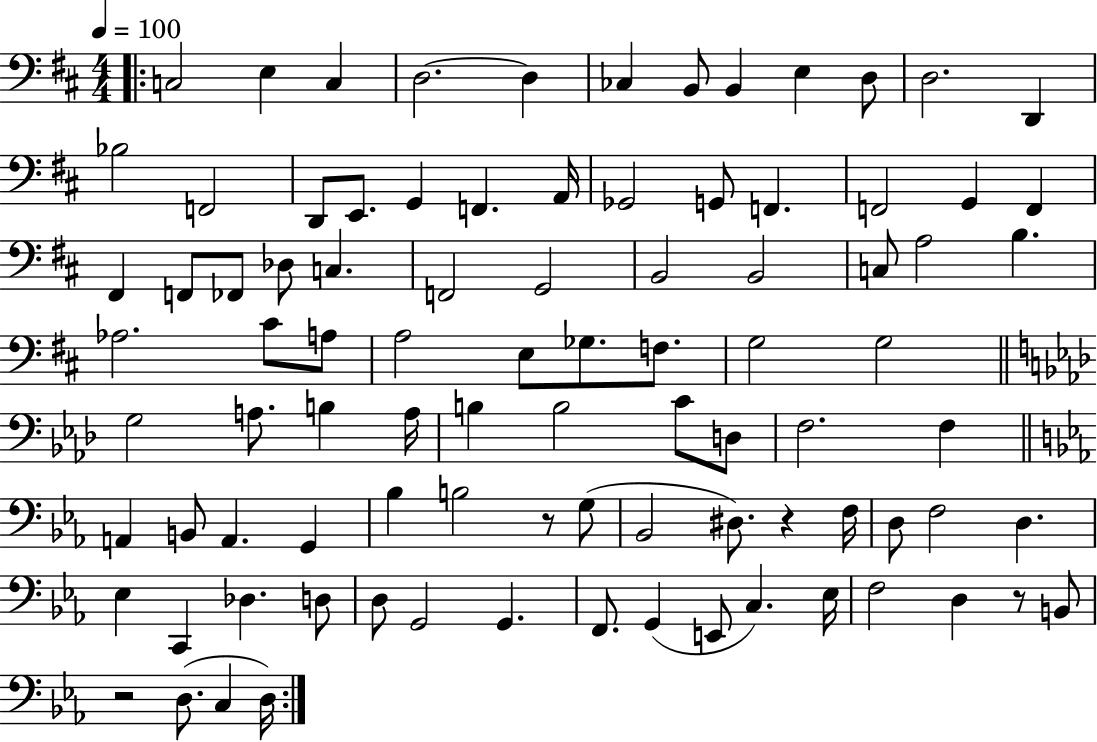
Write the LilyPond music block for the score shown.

{
  \clef bass
  \numericTimeSignature
  \time 4/4
  \key d \major
  \tempo 4 = 100
  \repeat volta 2 { \bar ".|:" c2 e4 c4 | d2.~ d4 | ces4 b,8 b,4 e4 d8 | d2. d,4 | \break bes2 f,2 | d,8 e,8. g,4 f,4. a,16 | ges,2 g,8 f,4. | f,2 g,4 f,4 | \break fis,4 f,8 fes,8 des8 c4. | f,2 g,2 | b,2 b,2 | c8 a2 b4. | \break aes2. cis'8 a8 | a2 e8 ges8. f8. | g2 g2 | \bar "||" \break \key aes \major g2 a8. b4 a16 | b4 b2 c'8 d8 | f2. f4 | \bar "||" \break \key c \minor a,4 b,8 a,4. g,4 | bes4 b2 r8 g8( | bes,2 dis8.) r4 f16 | d8 f2 d4. | \break ees4 c,4 des4. d8 | d8 g,2 g,4. | f,8. g,4( e,8 c4.) ees16 | f2 d4 r8 b,8 | \break r2 d8.( c4 d16) | }
}